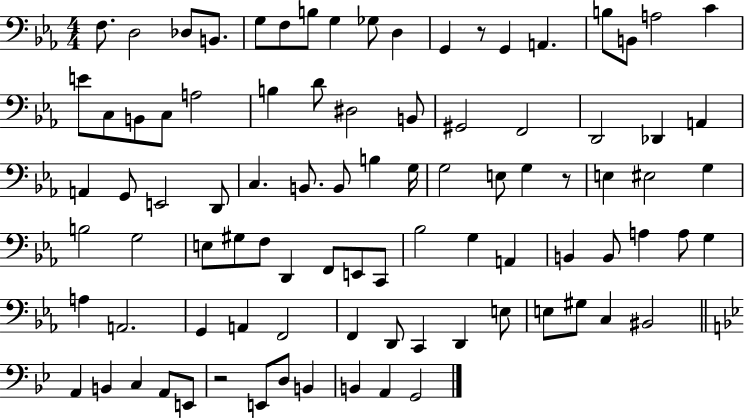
F3/e. D3/h Db3/e B2/e. G3/e F3/e B3/e G3/q Gb3/e D3/q G2/q R/e G2/q A2/q. B3/e B2/e A3/h C4/q E4/e C3/e B2/e C3/e A3/h B3/q D4/e D#3/h B2/e G#2/h F2/h D2/h Db2/q A2/q A2/q G2/e E2/h D2/e C3/q. B2/e. B2/e B3/q G3/s G3/h E3/e G3/q R/e E3/q E#3/h G3/q B3/h G3/h E3/e G#3/e F3/e D2/q F2/e E2/e C2/e Bb3/h G3/q A2/q B2/q B2/e A3/q A3/e G3/q A3/q A2/h. G2/q A2/q F2/h F2/q D2/e C2/q D2/q E3/e E3/e G#3/e C3/q B#2/h A2/q B2/q C3/q A2/e E2/e R/h E2/e D3/e B2/q B2/q A2/q G2/h